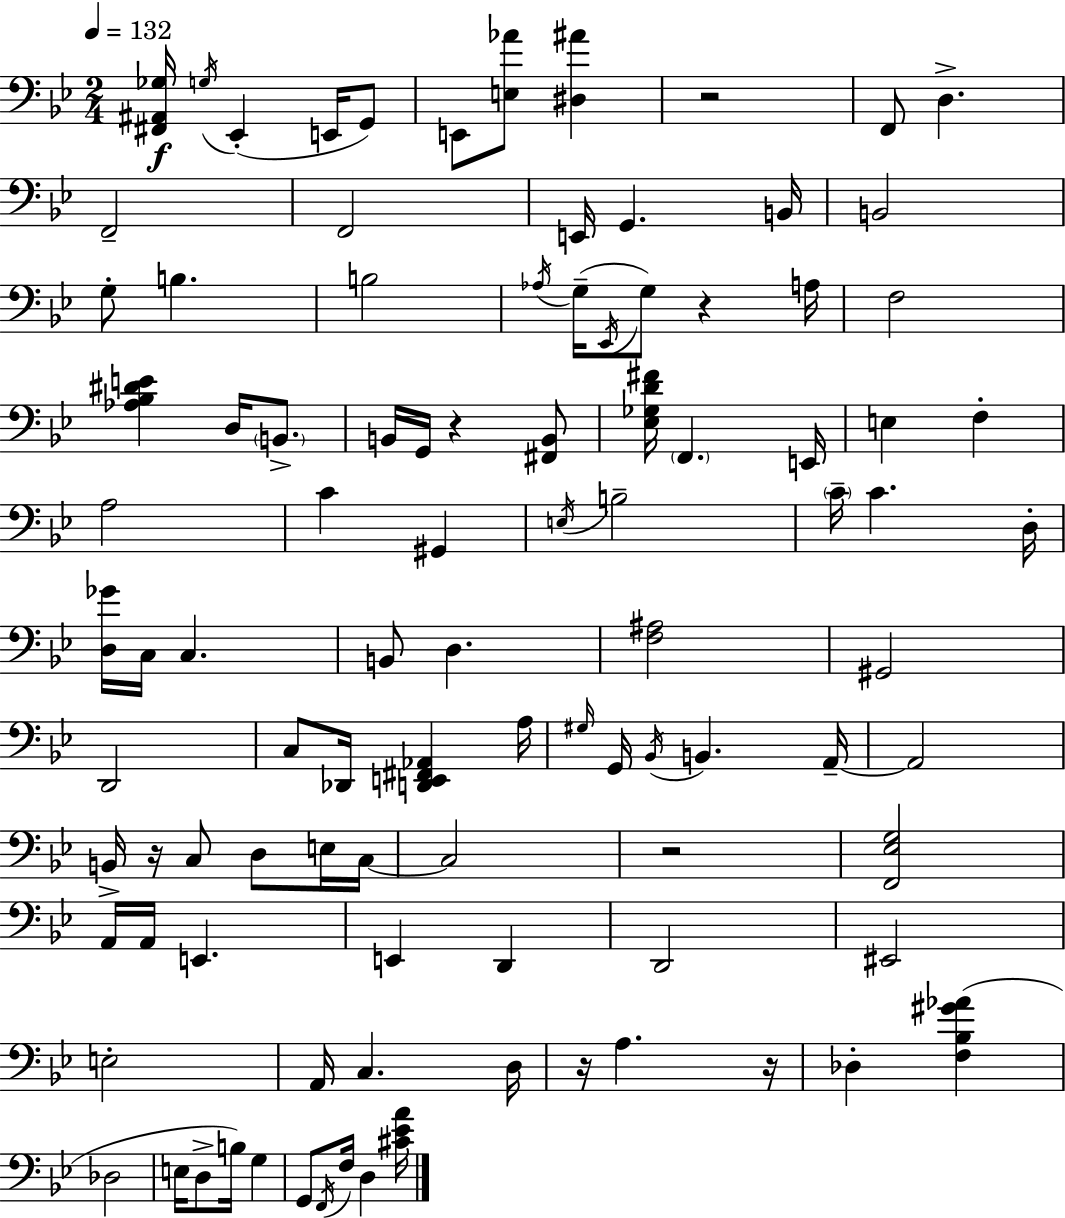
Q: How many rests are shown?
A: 7